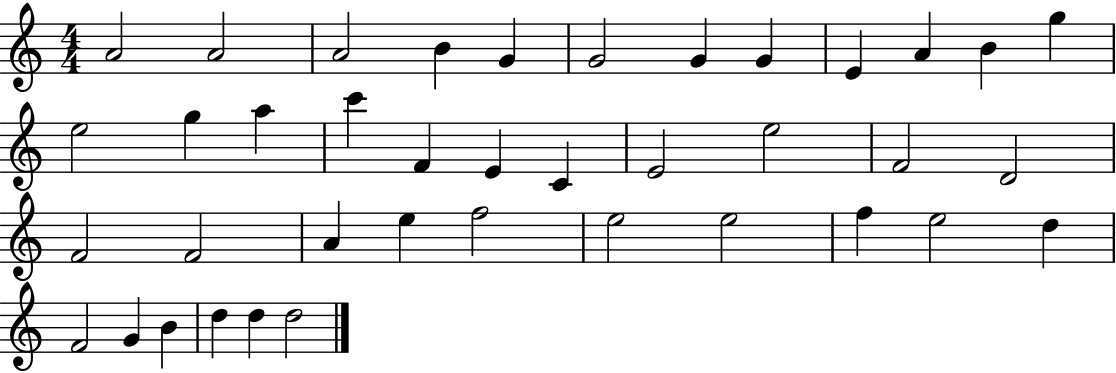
{
  \clef treble
  \numericTimeSignature
  \time 4/4
  \key c \major
  a'2 a'2 | a'2 b'4 g'4 | g'2 g'4 g'4 | e'4 a'4 b'4 g''4 | \break e''2 g''4 a''4 | c'''4 f'4 e'4 c'4 | e'2 e''2 | f'2 d'2 | \break f'2 f'2 | a'4 e''4 f''2 | e''2 e''2 | f''4 e''2 d''4 | \break f'2 g'4 b'4 | d''4 d''4 d''2 | \bar "|."
}